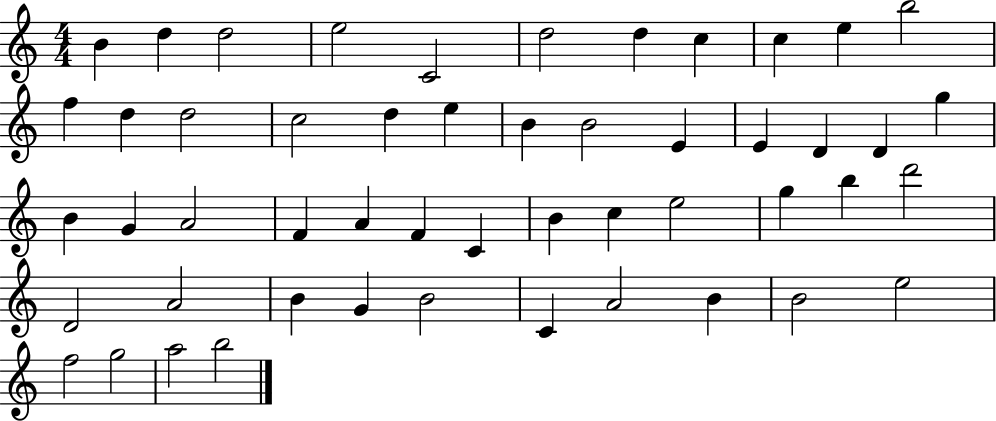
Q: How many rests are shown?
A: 0